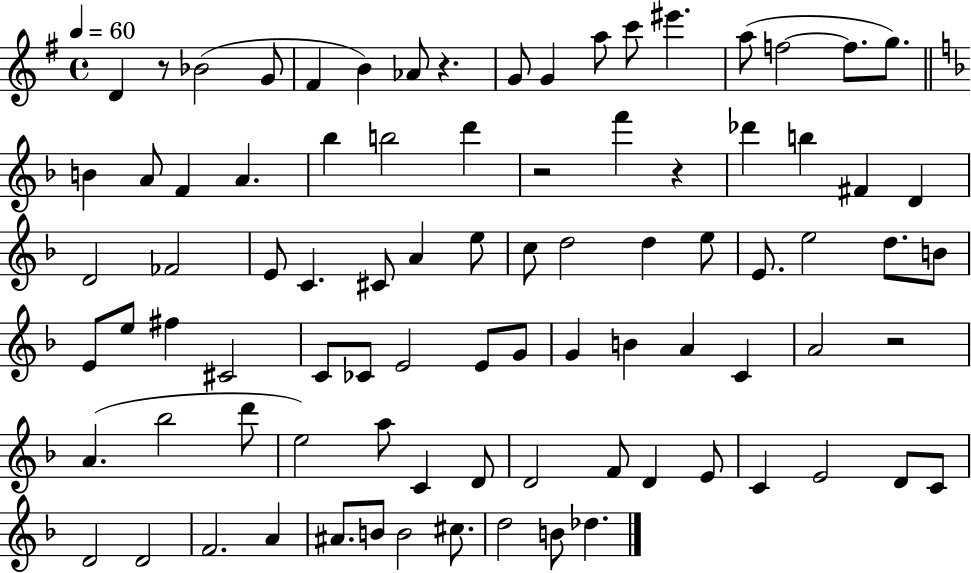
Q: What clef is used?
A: treble